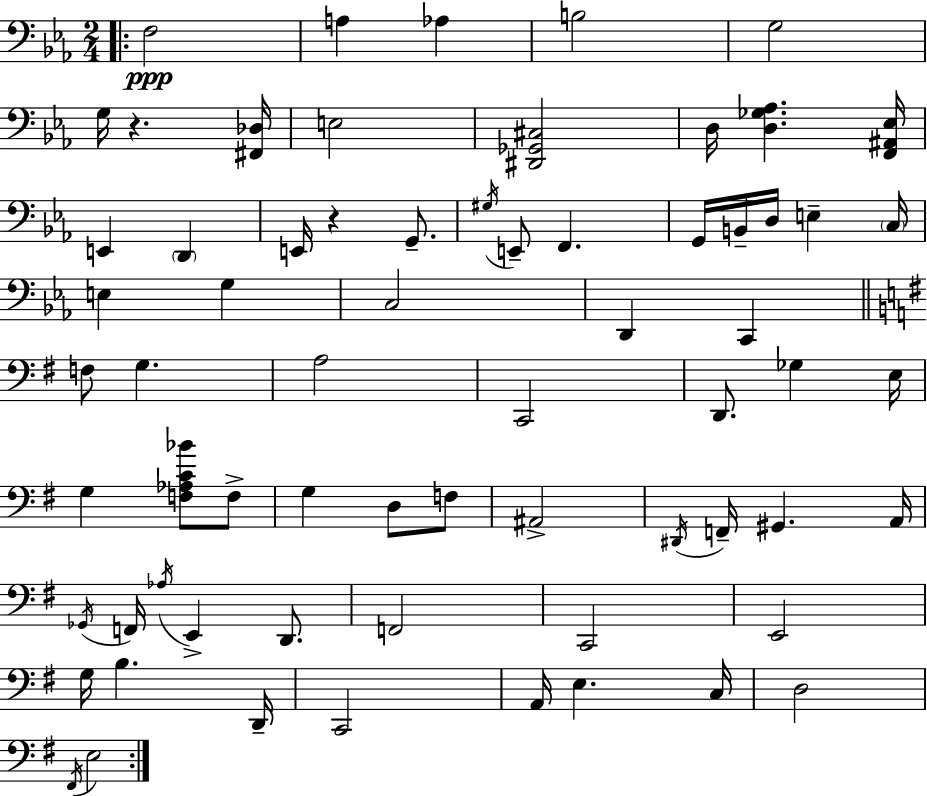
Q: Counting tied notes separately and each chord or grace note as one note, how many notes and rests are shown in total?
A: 67